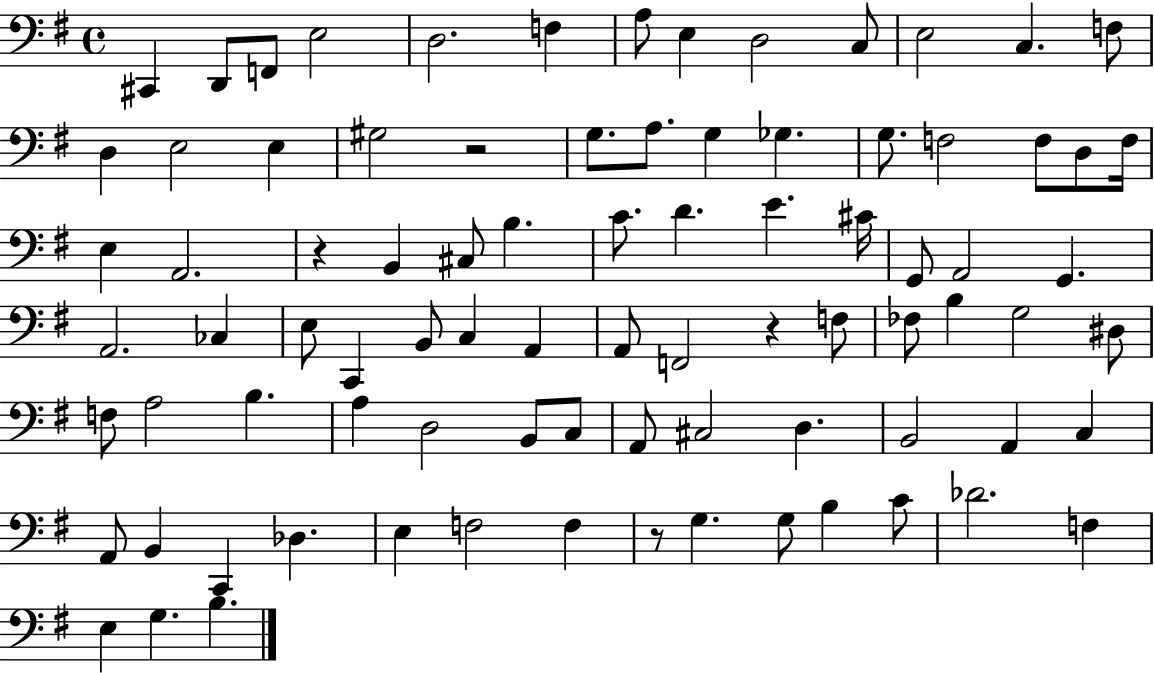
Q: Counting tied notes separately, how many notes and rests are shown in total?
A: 85